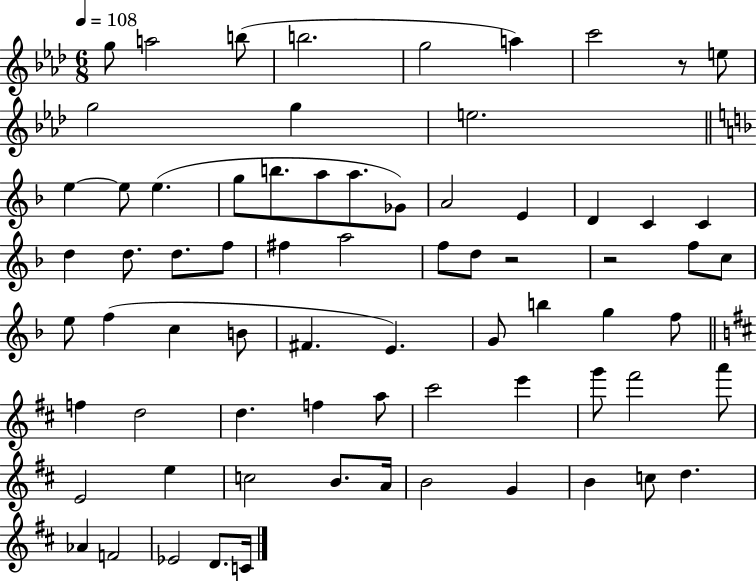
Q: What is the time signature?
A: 6/8